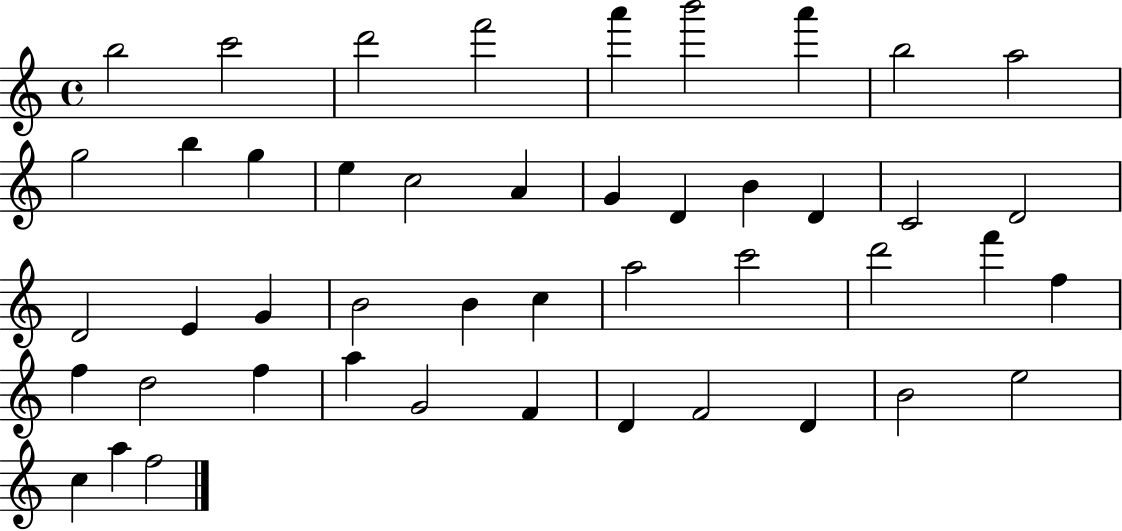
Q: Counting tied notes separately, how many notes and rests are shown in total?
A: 46